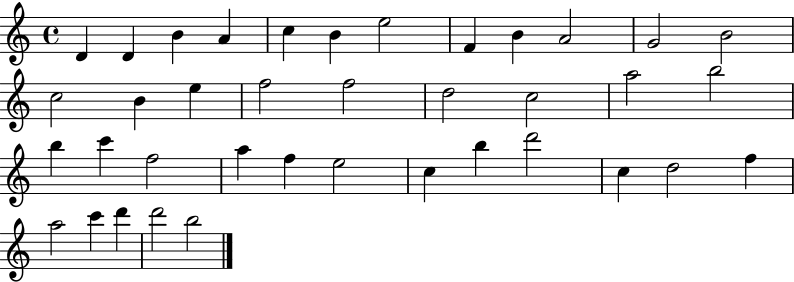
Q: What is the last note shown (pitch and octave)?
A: B5